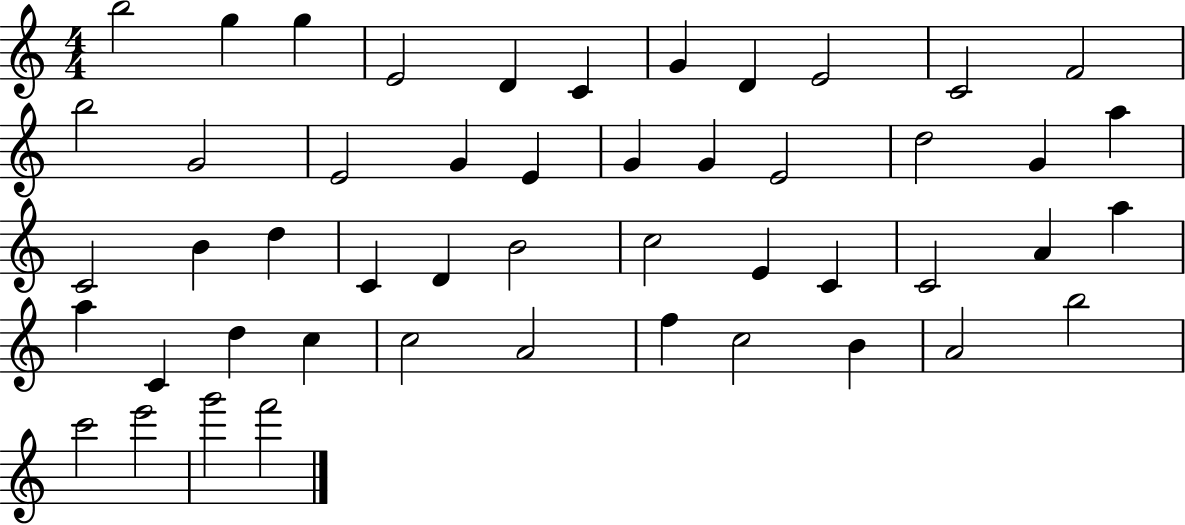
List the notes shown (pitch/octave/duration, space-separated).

B5/h G5/q G5/q E4/h D4/q C4/q G4/q D4/q E4/h C4/h F4/h B5/h G4/h E4/h G4/q E4/q G4/q G4/q E4/h D5/h G4/q A5/q C4/h B4/q D5/q C4/q D4/q B4/h C5/h E4/q C4/q C4/h A4/q A5/q A5/q C4/q D5/q C5/q C5/h A4/h F5/q C5/h B4/q A4/h B5/h C6/h E6/h G6/h F6/h